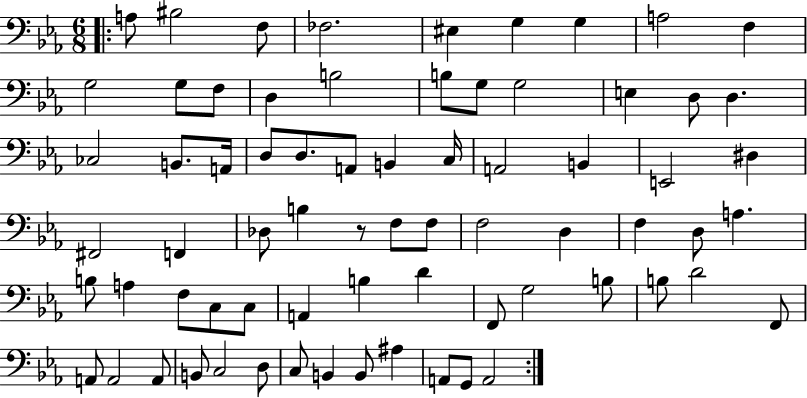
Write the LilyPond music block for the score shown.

{
  \clef bass
  \numericTimeSignature
  \time 6/8
  \key ees \major
  \repeat volta 2 { \bar ".|:" a8 bis2 f8 | fes2. | eis4 g4 g4 | a2 f4 | \break g2 g8 f8 | d4 b2 | b8 g8 g2 | e4 d8 d4. | \break ces2 b,8. a,16 | d8 d8. a,8 b,4 c16 | a,2 b,4 | e,2 dis4 | \break fis,2 f,4 | des8 b4 r8 f8 f8 | f2 d4 | f4 d8 a4. | \break b8 a4 f8 c8 c8 | a,4 b4 d'4 | f,8 g2 b8 | b8 d'2 f,8 | \break a,8 a,2 a,8 | b,8 c2 d8 | c8 b,4 b,8 ais4 | a,8 g,8 a,2 | \break }
}